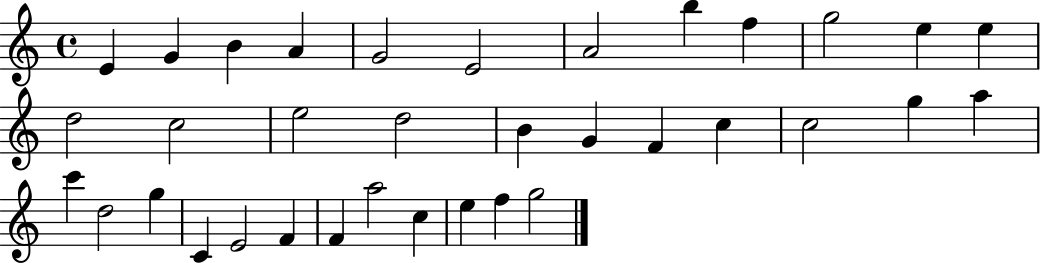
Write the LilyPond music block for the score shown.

{
  \clef treble
  \time 4/4
  \defaultTimeSignature
  \key c \major
  e'4 g'4 b'4 a'4 | g'2 e'2 | a'2 b''4 f''4 | g''2 e''4 e''4 | \break d''2 c''2 | e''2 d''2 | b'4 g'4 f'4 c''4 | c''2 g''4 a''4 | \break c'''4 d''2 g''4 | c'4 e'2 f'4 | f'4 a''2 c''4 | e''4 f''4 g''2 | \break \bar "|."
}